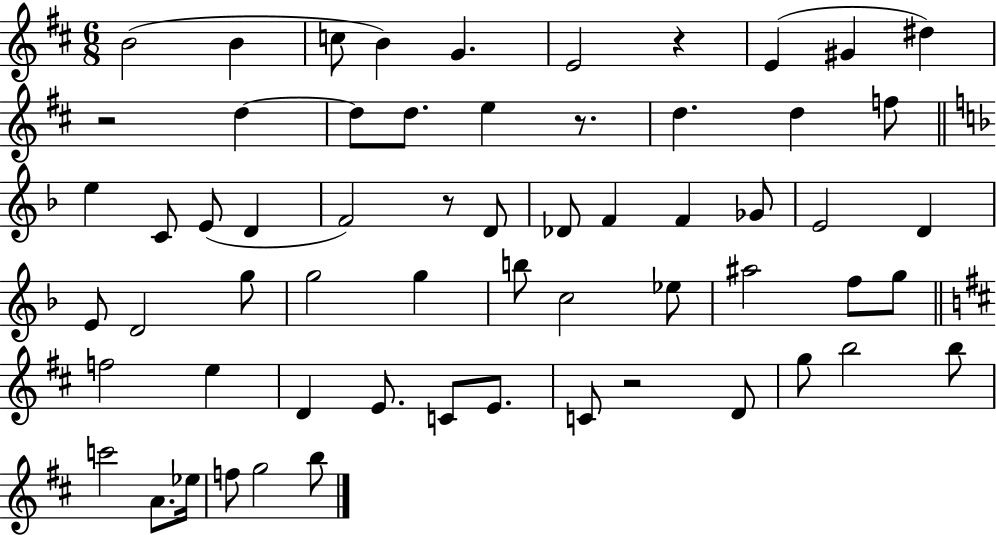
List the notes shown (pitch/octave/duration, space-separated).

B4/h B4/q C5/e B4/q G4/q. E4/h R/q E4/q G#4/q D#5/q R/h D5/q D5/e D5/e. E5/q R/e. D5/q. D5/q F5/e E5/q C4/e E4/e D4/q F4/h R/e D4/e Db4/e F4/q F4/q Gb4/e E4/h D4/q E4/e D4/h G5/e G5/h G5/q B5/e C5/h Eb5/e A#5/h F5/e G5/e F5/h E5/q D4/q E4/e. C4/e E4/e. C4/e R/h D4/e G5/e B5/h B5/e C6/h A4/e. Eb5/s F5/e G5/h B5/e